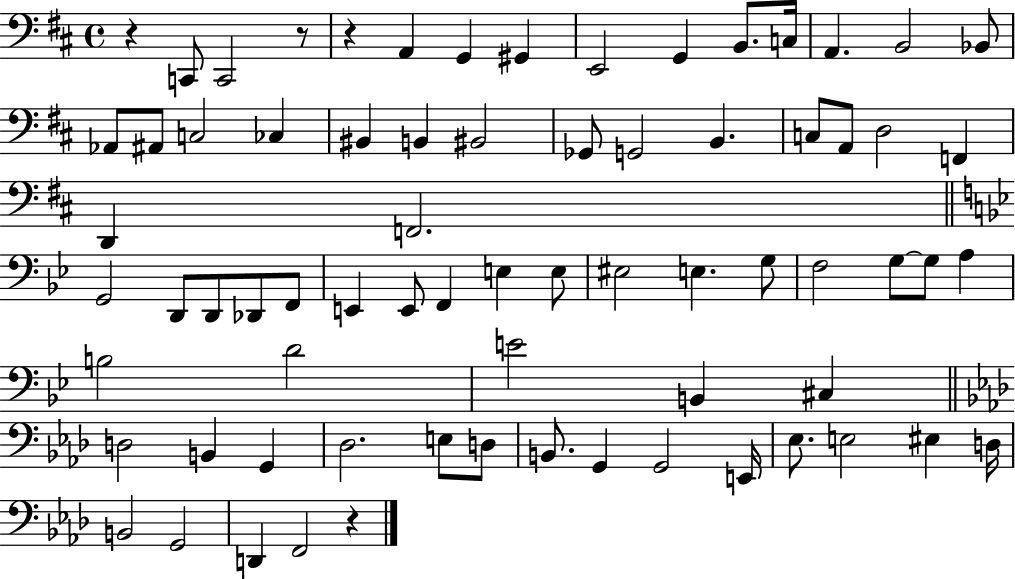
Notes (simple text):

R/q C2/e C2/h R/e R/q A2/q G2/q G#2/q E2/h G2/q B2/e. C3/s A2/q. B2/h Bb2/e Ab2/e A#2/e C3/h Cb3/q B#2/q B2/q B#2/h Gb2/e G2/h B2/q. C3/e A2/e D3/h F2/q D2/q F2/h. G2/h D2/e D2/e Db2/e F2/e E2/q E2/e F2/q E3/q E3/e E#3/h E3/q. G3/e F3/h G3/e G3/e A3/q B3/h D4/h E4/h B2/q C#3/q D3/h B2/q G2/q Db3/h. E3/e D3/e B2/e. G2/q G2/h E2/s Eb3/e. E3/h E#3/q D3/s B2/h G2/h D2/q F2/h R/q